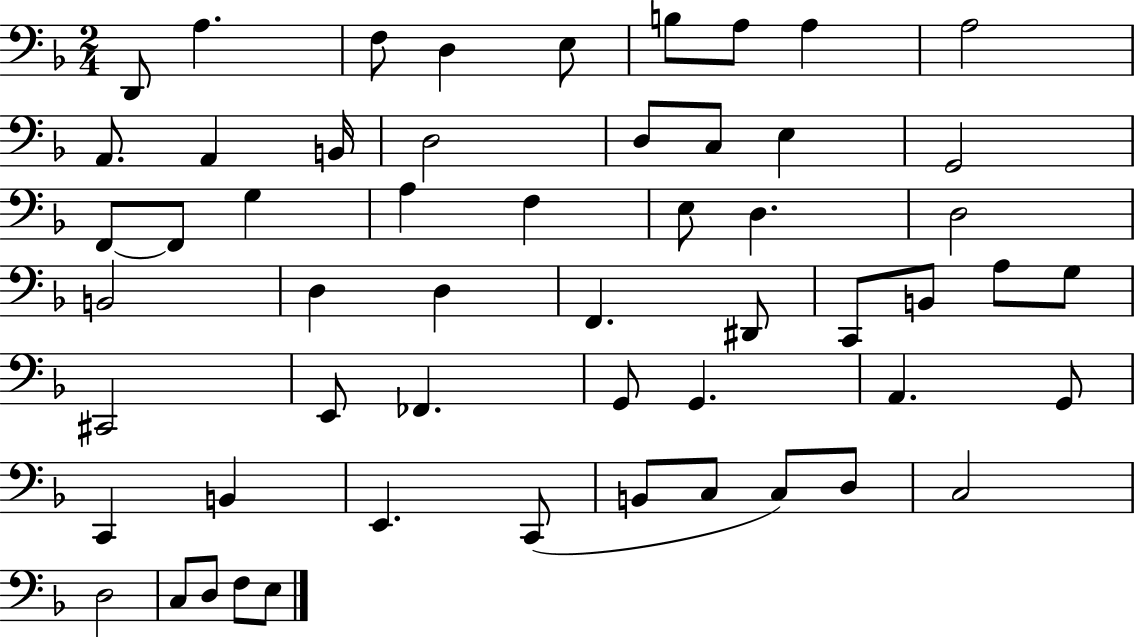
X:1
T:
M:2/4
L:1/8
K:F clef=bass
D,, A,3 | F, D,2 E, | =B, A, A,2 | A,4 |
A,,3/2 A,,2 =B,,/2 | D,4 | D, C, E,2 | G,,4 |
F,,- F,, G,2 | A,2 F,2 | E, D,3 | D,4 |
=B,,4 | D,2 D,2 | F,,3 ^D,, | C,, =B,, A, G, |
^C,,4 | E,, _F,,3 | G,, G,,3 | A,,3 G,, |
C,,2 =B,,2 | E,,3 (C,, | =B,, C, C,) D, | C,4 |
D,4 | C, D, F, E, |]